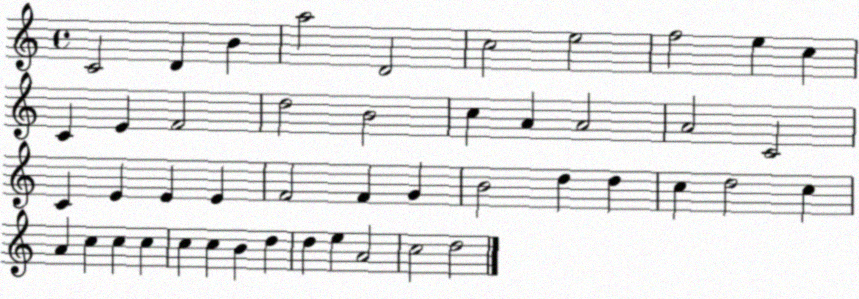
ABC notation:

X:1
T:
M:C
L:1/8
K:C
C4 D2 B2 | a4 D4 | c4 e4 | f4 e2 c2 |
C2 E2 F4 | d4 B4 | c2 A2 A4 | A4 C4 |
C2 E2 E2 E2 | F4 F2 G2 | B4 d2 d2 | c2 d4 c2 |
A2 c2 c2 c2 | c2 c2 B2 d2 | d2 e2 A4 | c4 d4 |]